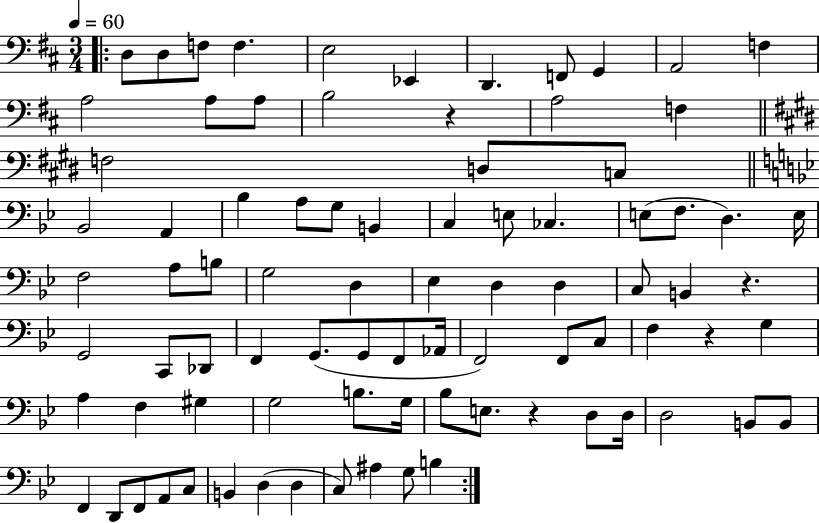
{
  \clef bass
  \numericTimeSignature
  \time 3/4
  \key d \major
  \tempo 4 = 60
  \repeat volta 2 { \bar ".|:" d8 d8 f8 f4. | e2 ees,4 | d,4. f,8 g,4 | a,2 f4 | \break a2 a8 a8 | b2 r4 | a2 f4 | \bar "||" \break \key e \major f2 d8 c8 | \bar "||" \break \key bes \major bes,2 a,4 | bes4 a8 g8 b,4 | c4 e8 ces4. | e8( f8. d4.) e16 | \break f2 a8 b8 | g2 d4 | ees4 d4 d4 | c8 b,4 r4. | \break g,2 c,8 des,8 | f,4 g,8.( g,8 f,8 aes,16 | f,2) f,8 c8 | f4 r4 g4 | \break a4 f4 gis4 | g2 b8. g16 | bes8 e8. r4 d8 d16 | d2 b,8 b,8 | \break f,4 d,8 f,8 a,8 c8 | b,4 d4( d4 | c8) ais4 g8 b4 | }
}